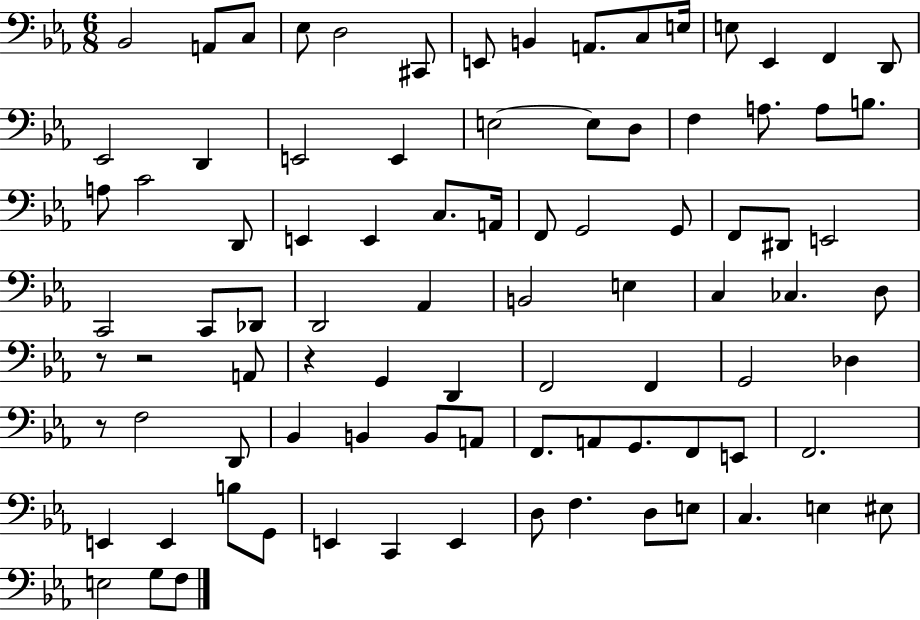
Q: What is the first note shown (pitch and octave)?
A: Bb2